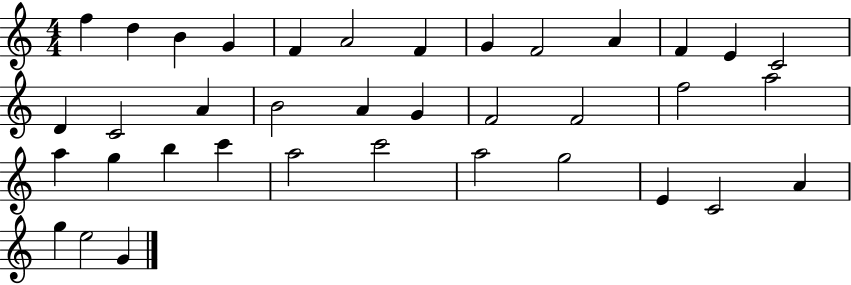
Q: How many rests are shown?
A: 0